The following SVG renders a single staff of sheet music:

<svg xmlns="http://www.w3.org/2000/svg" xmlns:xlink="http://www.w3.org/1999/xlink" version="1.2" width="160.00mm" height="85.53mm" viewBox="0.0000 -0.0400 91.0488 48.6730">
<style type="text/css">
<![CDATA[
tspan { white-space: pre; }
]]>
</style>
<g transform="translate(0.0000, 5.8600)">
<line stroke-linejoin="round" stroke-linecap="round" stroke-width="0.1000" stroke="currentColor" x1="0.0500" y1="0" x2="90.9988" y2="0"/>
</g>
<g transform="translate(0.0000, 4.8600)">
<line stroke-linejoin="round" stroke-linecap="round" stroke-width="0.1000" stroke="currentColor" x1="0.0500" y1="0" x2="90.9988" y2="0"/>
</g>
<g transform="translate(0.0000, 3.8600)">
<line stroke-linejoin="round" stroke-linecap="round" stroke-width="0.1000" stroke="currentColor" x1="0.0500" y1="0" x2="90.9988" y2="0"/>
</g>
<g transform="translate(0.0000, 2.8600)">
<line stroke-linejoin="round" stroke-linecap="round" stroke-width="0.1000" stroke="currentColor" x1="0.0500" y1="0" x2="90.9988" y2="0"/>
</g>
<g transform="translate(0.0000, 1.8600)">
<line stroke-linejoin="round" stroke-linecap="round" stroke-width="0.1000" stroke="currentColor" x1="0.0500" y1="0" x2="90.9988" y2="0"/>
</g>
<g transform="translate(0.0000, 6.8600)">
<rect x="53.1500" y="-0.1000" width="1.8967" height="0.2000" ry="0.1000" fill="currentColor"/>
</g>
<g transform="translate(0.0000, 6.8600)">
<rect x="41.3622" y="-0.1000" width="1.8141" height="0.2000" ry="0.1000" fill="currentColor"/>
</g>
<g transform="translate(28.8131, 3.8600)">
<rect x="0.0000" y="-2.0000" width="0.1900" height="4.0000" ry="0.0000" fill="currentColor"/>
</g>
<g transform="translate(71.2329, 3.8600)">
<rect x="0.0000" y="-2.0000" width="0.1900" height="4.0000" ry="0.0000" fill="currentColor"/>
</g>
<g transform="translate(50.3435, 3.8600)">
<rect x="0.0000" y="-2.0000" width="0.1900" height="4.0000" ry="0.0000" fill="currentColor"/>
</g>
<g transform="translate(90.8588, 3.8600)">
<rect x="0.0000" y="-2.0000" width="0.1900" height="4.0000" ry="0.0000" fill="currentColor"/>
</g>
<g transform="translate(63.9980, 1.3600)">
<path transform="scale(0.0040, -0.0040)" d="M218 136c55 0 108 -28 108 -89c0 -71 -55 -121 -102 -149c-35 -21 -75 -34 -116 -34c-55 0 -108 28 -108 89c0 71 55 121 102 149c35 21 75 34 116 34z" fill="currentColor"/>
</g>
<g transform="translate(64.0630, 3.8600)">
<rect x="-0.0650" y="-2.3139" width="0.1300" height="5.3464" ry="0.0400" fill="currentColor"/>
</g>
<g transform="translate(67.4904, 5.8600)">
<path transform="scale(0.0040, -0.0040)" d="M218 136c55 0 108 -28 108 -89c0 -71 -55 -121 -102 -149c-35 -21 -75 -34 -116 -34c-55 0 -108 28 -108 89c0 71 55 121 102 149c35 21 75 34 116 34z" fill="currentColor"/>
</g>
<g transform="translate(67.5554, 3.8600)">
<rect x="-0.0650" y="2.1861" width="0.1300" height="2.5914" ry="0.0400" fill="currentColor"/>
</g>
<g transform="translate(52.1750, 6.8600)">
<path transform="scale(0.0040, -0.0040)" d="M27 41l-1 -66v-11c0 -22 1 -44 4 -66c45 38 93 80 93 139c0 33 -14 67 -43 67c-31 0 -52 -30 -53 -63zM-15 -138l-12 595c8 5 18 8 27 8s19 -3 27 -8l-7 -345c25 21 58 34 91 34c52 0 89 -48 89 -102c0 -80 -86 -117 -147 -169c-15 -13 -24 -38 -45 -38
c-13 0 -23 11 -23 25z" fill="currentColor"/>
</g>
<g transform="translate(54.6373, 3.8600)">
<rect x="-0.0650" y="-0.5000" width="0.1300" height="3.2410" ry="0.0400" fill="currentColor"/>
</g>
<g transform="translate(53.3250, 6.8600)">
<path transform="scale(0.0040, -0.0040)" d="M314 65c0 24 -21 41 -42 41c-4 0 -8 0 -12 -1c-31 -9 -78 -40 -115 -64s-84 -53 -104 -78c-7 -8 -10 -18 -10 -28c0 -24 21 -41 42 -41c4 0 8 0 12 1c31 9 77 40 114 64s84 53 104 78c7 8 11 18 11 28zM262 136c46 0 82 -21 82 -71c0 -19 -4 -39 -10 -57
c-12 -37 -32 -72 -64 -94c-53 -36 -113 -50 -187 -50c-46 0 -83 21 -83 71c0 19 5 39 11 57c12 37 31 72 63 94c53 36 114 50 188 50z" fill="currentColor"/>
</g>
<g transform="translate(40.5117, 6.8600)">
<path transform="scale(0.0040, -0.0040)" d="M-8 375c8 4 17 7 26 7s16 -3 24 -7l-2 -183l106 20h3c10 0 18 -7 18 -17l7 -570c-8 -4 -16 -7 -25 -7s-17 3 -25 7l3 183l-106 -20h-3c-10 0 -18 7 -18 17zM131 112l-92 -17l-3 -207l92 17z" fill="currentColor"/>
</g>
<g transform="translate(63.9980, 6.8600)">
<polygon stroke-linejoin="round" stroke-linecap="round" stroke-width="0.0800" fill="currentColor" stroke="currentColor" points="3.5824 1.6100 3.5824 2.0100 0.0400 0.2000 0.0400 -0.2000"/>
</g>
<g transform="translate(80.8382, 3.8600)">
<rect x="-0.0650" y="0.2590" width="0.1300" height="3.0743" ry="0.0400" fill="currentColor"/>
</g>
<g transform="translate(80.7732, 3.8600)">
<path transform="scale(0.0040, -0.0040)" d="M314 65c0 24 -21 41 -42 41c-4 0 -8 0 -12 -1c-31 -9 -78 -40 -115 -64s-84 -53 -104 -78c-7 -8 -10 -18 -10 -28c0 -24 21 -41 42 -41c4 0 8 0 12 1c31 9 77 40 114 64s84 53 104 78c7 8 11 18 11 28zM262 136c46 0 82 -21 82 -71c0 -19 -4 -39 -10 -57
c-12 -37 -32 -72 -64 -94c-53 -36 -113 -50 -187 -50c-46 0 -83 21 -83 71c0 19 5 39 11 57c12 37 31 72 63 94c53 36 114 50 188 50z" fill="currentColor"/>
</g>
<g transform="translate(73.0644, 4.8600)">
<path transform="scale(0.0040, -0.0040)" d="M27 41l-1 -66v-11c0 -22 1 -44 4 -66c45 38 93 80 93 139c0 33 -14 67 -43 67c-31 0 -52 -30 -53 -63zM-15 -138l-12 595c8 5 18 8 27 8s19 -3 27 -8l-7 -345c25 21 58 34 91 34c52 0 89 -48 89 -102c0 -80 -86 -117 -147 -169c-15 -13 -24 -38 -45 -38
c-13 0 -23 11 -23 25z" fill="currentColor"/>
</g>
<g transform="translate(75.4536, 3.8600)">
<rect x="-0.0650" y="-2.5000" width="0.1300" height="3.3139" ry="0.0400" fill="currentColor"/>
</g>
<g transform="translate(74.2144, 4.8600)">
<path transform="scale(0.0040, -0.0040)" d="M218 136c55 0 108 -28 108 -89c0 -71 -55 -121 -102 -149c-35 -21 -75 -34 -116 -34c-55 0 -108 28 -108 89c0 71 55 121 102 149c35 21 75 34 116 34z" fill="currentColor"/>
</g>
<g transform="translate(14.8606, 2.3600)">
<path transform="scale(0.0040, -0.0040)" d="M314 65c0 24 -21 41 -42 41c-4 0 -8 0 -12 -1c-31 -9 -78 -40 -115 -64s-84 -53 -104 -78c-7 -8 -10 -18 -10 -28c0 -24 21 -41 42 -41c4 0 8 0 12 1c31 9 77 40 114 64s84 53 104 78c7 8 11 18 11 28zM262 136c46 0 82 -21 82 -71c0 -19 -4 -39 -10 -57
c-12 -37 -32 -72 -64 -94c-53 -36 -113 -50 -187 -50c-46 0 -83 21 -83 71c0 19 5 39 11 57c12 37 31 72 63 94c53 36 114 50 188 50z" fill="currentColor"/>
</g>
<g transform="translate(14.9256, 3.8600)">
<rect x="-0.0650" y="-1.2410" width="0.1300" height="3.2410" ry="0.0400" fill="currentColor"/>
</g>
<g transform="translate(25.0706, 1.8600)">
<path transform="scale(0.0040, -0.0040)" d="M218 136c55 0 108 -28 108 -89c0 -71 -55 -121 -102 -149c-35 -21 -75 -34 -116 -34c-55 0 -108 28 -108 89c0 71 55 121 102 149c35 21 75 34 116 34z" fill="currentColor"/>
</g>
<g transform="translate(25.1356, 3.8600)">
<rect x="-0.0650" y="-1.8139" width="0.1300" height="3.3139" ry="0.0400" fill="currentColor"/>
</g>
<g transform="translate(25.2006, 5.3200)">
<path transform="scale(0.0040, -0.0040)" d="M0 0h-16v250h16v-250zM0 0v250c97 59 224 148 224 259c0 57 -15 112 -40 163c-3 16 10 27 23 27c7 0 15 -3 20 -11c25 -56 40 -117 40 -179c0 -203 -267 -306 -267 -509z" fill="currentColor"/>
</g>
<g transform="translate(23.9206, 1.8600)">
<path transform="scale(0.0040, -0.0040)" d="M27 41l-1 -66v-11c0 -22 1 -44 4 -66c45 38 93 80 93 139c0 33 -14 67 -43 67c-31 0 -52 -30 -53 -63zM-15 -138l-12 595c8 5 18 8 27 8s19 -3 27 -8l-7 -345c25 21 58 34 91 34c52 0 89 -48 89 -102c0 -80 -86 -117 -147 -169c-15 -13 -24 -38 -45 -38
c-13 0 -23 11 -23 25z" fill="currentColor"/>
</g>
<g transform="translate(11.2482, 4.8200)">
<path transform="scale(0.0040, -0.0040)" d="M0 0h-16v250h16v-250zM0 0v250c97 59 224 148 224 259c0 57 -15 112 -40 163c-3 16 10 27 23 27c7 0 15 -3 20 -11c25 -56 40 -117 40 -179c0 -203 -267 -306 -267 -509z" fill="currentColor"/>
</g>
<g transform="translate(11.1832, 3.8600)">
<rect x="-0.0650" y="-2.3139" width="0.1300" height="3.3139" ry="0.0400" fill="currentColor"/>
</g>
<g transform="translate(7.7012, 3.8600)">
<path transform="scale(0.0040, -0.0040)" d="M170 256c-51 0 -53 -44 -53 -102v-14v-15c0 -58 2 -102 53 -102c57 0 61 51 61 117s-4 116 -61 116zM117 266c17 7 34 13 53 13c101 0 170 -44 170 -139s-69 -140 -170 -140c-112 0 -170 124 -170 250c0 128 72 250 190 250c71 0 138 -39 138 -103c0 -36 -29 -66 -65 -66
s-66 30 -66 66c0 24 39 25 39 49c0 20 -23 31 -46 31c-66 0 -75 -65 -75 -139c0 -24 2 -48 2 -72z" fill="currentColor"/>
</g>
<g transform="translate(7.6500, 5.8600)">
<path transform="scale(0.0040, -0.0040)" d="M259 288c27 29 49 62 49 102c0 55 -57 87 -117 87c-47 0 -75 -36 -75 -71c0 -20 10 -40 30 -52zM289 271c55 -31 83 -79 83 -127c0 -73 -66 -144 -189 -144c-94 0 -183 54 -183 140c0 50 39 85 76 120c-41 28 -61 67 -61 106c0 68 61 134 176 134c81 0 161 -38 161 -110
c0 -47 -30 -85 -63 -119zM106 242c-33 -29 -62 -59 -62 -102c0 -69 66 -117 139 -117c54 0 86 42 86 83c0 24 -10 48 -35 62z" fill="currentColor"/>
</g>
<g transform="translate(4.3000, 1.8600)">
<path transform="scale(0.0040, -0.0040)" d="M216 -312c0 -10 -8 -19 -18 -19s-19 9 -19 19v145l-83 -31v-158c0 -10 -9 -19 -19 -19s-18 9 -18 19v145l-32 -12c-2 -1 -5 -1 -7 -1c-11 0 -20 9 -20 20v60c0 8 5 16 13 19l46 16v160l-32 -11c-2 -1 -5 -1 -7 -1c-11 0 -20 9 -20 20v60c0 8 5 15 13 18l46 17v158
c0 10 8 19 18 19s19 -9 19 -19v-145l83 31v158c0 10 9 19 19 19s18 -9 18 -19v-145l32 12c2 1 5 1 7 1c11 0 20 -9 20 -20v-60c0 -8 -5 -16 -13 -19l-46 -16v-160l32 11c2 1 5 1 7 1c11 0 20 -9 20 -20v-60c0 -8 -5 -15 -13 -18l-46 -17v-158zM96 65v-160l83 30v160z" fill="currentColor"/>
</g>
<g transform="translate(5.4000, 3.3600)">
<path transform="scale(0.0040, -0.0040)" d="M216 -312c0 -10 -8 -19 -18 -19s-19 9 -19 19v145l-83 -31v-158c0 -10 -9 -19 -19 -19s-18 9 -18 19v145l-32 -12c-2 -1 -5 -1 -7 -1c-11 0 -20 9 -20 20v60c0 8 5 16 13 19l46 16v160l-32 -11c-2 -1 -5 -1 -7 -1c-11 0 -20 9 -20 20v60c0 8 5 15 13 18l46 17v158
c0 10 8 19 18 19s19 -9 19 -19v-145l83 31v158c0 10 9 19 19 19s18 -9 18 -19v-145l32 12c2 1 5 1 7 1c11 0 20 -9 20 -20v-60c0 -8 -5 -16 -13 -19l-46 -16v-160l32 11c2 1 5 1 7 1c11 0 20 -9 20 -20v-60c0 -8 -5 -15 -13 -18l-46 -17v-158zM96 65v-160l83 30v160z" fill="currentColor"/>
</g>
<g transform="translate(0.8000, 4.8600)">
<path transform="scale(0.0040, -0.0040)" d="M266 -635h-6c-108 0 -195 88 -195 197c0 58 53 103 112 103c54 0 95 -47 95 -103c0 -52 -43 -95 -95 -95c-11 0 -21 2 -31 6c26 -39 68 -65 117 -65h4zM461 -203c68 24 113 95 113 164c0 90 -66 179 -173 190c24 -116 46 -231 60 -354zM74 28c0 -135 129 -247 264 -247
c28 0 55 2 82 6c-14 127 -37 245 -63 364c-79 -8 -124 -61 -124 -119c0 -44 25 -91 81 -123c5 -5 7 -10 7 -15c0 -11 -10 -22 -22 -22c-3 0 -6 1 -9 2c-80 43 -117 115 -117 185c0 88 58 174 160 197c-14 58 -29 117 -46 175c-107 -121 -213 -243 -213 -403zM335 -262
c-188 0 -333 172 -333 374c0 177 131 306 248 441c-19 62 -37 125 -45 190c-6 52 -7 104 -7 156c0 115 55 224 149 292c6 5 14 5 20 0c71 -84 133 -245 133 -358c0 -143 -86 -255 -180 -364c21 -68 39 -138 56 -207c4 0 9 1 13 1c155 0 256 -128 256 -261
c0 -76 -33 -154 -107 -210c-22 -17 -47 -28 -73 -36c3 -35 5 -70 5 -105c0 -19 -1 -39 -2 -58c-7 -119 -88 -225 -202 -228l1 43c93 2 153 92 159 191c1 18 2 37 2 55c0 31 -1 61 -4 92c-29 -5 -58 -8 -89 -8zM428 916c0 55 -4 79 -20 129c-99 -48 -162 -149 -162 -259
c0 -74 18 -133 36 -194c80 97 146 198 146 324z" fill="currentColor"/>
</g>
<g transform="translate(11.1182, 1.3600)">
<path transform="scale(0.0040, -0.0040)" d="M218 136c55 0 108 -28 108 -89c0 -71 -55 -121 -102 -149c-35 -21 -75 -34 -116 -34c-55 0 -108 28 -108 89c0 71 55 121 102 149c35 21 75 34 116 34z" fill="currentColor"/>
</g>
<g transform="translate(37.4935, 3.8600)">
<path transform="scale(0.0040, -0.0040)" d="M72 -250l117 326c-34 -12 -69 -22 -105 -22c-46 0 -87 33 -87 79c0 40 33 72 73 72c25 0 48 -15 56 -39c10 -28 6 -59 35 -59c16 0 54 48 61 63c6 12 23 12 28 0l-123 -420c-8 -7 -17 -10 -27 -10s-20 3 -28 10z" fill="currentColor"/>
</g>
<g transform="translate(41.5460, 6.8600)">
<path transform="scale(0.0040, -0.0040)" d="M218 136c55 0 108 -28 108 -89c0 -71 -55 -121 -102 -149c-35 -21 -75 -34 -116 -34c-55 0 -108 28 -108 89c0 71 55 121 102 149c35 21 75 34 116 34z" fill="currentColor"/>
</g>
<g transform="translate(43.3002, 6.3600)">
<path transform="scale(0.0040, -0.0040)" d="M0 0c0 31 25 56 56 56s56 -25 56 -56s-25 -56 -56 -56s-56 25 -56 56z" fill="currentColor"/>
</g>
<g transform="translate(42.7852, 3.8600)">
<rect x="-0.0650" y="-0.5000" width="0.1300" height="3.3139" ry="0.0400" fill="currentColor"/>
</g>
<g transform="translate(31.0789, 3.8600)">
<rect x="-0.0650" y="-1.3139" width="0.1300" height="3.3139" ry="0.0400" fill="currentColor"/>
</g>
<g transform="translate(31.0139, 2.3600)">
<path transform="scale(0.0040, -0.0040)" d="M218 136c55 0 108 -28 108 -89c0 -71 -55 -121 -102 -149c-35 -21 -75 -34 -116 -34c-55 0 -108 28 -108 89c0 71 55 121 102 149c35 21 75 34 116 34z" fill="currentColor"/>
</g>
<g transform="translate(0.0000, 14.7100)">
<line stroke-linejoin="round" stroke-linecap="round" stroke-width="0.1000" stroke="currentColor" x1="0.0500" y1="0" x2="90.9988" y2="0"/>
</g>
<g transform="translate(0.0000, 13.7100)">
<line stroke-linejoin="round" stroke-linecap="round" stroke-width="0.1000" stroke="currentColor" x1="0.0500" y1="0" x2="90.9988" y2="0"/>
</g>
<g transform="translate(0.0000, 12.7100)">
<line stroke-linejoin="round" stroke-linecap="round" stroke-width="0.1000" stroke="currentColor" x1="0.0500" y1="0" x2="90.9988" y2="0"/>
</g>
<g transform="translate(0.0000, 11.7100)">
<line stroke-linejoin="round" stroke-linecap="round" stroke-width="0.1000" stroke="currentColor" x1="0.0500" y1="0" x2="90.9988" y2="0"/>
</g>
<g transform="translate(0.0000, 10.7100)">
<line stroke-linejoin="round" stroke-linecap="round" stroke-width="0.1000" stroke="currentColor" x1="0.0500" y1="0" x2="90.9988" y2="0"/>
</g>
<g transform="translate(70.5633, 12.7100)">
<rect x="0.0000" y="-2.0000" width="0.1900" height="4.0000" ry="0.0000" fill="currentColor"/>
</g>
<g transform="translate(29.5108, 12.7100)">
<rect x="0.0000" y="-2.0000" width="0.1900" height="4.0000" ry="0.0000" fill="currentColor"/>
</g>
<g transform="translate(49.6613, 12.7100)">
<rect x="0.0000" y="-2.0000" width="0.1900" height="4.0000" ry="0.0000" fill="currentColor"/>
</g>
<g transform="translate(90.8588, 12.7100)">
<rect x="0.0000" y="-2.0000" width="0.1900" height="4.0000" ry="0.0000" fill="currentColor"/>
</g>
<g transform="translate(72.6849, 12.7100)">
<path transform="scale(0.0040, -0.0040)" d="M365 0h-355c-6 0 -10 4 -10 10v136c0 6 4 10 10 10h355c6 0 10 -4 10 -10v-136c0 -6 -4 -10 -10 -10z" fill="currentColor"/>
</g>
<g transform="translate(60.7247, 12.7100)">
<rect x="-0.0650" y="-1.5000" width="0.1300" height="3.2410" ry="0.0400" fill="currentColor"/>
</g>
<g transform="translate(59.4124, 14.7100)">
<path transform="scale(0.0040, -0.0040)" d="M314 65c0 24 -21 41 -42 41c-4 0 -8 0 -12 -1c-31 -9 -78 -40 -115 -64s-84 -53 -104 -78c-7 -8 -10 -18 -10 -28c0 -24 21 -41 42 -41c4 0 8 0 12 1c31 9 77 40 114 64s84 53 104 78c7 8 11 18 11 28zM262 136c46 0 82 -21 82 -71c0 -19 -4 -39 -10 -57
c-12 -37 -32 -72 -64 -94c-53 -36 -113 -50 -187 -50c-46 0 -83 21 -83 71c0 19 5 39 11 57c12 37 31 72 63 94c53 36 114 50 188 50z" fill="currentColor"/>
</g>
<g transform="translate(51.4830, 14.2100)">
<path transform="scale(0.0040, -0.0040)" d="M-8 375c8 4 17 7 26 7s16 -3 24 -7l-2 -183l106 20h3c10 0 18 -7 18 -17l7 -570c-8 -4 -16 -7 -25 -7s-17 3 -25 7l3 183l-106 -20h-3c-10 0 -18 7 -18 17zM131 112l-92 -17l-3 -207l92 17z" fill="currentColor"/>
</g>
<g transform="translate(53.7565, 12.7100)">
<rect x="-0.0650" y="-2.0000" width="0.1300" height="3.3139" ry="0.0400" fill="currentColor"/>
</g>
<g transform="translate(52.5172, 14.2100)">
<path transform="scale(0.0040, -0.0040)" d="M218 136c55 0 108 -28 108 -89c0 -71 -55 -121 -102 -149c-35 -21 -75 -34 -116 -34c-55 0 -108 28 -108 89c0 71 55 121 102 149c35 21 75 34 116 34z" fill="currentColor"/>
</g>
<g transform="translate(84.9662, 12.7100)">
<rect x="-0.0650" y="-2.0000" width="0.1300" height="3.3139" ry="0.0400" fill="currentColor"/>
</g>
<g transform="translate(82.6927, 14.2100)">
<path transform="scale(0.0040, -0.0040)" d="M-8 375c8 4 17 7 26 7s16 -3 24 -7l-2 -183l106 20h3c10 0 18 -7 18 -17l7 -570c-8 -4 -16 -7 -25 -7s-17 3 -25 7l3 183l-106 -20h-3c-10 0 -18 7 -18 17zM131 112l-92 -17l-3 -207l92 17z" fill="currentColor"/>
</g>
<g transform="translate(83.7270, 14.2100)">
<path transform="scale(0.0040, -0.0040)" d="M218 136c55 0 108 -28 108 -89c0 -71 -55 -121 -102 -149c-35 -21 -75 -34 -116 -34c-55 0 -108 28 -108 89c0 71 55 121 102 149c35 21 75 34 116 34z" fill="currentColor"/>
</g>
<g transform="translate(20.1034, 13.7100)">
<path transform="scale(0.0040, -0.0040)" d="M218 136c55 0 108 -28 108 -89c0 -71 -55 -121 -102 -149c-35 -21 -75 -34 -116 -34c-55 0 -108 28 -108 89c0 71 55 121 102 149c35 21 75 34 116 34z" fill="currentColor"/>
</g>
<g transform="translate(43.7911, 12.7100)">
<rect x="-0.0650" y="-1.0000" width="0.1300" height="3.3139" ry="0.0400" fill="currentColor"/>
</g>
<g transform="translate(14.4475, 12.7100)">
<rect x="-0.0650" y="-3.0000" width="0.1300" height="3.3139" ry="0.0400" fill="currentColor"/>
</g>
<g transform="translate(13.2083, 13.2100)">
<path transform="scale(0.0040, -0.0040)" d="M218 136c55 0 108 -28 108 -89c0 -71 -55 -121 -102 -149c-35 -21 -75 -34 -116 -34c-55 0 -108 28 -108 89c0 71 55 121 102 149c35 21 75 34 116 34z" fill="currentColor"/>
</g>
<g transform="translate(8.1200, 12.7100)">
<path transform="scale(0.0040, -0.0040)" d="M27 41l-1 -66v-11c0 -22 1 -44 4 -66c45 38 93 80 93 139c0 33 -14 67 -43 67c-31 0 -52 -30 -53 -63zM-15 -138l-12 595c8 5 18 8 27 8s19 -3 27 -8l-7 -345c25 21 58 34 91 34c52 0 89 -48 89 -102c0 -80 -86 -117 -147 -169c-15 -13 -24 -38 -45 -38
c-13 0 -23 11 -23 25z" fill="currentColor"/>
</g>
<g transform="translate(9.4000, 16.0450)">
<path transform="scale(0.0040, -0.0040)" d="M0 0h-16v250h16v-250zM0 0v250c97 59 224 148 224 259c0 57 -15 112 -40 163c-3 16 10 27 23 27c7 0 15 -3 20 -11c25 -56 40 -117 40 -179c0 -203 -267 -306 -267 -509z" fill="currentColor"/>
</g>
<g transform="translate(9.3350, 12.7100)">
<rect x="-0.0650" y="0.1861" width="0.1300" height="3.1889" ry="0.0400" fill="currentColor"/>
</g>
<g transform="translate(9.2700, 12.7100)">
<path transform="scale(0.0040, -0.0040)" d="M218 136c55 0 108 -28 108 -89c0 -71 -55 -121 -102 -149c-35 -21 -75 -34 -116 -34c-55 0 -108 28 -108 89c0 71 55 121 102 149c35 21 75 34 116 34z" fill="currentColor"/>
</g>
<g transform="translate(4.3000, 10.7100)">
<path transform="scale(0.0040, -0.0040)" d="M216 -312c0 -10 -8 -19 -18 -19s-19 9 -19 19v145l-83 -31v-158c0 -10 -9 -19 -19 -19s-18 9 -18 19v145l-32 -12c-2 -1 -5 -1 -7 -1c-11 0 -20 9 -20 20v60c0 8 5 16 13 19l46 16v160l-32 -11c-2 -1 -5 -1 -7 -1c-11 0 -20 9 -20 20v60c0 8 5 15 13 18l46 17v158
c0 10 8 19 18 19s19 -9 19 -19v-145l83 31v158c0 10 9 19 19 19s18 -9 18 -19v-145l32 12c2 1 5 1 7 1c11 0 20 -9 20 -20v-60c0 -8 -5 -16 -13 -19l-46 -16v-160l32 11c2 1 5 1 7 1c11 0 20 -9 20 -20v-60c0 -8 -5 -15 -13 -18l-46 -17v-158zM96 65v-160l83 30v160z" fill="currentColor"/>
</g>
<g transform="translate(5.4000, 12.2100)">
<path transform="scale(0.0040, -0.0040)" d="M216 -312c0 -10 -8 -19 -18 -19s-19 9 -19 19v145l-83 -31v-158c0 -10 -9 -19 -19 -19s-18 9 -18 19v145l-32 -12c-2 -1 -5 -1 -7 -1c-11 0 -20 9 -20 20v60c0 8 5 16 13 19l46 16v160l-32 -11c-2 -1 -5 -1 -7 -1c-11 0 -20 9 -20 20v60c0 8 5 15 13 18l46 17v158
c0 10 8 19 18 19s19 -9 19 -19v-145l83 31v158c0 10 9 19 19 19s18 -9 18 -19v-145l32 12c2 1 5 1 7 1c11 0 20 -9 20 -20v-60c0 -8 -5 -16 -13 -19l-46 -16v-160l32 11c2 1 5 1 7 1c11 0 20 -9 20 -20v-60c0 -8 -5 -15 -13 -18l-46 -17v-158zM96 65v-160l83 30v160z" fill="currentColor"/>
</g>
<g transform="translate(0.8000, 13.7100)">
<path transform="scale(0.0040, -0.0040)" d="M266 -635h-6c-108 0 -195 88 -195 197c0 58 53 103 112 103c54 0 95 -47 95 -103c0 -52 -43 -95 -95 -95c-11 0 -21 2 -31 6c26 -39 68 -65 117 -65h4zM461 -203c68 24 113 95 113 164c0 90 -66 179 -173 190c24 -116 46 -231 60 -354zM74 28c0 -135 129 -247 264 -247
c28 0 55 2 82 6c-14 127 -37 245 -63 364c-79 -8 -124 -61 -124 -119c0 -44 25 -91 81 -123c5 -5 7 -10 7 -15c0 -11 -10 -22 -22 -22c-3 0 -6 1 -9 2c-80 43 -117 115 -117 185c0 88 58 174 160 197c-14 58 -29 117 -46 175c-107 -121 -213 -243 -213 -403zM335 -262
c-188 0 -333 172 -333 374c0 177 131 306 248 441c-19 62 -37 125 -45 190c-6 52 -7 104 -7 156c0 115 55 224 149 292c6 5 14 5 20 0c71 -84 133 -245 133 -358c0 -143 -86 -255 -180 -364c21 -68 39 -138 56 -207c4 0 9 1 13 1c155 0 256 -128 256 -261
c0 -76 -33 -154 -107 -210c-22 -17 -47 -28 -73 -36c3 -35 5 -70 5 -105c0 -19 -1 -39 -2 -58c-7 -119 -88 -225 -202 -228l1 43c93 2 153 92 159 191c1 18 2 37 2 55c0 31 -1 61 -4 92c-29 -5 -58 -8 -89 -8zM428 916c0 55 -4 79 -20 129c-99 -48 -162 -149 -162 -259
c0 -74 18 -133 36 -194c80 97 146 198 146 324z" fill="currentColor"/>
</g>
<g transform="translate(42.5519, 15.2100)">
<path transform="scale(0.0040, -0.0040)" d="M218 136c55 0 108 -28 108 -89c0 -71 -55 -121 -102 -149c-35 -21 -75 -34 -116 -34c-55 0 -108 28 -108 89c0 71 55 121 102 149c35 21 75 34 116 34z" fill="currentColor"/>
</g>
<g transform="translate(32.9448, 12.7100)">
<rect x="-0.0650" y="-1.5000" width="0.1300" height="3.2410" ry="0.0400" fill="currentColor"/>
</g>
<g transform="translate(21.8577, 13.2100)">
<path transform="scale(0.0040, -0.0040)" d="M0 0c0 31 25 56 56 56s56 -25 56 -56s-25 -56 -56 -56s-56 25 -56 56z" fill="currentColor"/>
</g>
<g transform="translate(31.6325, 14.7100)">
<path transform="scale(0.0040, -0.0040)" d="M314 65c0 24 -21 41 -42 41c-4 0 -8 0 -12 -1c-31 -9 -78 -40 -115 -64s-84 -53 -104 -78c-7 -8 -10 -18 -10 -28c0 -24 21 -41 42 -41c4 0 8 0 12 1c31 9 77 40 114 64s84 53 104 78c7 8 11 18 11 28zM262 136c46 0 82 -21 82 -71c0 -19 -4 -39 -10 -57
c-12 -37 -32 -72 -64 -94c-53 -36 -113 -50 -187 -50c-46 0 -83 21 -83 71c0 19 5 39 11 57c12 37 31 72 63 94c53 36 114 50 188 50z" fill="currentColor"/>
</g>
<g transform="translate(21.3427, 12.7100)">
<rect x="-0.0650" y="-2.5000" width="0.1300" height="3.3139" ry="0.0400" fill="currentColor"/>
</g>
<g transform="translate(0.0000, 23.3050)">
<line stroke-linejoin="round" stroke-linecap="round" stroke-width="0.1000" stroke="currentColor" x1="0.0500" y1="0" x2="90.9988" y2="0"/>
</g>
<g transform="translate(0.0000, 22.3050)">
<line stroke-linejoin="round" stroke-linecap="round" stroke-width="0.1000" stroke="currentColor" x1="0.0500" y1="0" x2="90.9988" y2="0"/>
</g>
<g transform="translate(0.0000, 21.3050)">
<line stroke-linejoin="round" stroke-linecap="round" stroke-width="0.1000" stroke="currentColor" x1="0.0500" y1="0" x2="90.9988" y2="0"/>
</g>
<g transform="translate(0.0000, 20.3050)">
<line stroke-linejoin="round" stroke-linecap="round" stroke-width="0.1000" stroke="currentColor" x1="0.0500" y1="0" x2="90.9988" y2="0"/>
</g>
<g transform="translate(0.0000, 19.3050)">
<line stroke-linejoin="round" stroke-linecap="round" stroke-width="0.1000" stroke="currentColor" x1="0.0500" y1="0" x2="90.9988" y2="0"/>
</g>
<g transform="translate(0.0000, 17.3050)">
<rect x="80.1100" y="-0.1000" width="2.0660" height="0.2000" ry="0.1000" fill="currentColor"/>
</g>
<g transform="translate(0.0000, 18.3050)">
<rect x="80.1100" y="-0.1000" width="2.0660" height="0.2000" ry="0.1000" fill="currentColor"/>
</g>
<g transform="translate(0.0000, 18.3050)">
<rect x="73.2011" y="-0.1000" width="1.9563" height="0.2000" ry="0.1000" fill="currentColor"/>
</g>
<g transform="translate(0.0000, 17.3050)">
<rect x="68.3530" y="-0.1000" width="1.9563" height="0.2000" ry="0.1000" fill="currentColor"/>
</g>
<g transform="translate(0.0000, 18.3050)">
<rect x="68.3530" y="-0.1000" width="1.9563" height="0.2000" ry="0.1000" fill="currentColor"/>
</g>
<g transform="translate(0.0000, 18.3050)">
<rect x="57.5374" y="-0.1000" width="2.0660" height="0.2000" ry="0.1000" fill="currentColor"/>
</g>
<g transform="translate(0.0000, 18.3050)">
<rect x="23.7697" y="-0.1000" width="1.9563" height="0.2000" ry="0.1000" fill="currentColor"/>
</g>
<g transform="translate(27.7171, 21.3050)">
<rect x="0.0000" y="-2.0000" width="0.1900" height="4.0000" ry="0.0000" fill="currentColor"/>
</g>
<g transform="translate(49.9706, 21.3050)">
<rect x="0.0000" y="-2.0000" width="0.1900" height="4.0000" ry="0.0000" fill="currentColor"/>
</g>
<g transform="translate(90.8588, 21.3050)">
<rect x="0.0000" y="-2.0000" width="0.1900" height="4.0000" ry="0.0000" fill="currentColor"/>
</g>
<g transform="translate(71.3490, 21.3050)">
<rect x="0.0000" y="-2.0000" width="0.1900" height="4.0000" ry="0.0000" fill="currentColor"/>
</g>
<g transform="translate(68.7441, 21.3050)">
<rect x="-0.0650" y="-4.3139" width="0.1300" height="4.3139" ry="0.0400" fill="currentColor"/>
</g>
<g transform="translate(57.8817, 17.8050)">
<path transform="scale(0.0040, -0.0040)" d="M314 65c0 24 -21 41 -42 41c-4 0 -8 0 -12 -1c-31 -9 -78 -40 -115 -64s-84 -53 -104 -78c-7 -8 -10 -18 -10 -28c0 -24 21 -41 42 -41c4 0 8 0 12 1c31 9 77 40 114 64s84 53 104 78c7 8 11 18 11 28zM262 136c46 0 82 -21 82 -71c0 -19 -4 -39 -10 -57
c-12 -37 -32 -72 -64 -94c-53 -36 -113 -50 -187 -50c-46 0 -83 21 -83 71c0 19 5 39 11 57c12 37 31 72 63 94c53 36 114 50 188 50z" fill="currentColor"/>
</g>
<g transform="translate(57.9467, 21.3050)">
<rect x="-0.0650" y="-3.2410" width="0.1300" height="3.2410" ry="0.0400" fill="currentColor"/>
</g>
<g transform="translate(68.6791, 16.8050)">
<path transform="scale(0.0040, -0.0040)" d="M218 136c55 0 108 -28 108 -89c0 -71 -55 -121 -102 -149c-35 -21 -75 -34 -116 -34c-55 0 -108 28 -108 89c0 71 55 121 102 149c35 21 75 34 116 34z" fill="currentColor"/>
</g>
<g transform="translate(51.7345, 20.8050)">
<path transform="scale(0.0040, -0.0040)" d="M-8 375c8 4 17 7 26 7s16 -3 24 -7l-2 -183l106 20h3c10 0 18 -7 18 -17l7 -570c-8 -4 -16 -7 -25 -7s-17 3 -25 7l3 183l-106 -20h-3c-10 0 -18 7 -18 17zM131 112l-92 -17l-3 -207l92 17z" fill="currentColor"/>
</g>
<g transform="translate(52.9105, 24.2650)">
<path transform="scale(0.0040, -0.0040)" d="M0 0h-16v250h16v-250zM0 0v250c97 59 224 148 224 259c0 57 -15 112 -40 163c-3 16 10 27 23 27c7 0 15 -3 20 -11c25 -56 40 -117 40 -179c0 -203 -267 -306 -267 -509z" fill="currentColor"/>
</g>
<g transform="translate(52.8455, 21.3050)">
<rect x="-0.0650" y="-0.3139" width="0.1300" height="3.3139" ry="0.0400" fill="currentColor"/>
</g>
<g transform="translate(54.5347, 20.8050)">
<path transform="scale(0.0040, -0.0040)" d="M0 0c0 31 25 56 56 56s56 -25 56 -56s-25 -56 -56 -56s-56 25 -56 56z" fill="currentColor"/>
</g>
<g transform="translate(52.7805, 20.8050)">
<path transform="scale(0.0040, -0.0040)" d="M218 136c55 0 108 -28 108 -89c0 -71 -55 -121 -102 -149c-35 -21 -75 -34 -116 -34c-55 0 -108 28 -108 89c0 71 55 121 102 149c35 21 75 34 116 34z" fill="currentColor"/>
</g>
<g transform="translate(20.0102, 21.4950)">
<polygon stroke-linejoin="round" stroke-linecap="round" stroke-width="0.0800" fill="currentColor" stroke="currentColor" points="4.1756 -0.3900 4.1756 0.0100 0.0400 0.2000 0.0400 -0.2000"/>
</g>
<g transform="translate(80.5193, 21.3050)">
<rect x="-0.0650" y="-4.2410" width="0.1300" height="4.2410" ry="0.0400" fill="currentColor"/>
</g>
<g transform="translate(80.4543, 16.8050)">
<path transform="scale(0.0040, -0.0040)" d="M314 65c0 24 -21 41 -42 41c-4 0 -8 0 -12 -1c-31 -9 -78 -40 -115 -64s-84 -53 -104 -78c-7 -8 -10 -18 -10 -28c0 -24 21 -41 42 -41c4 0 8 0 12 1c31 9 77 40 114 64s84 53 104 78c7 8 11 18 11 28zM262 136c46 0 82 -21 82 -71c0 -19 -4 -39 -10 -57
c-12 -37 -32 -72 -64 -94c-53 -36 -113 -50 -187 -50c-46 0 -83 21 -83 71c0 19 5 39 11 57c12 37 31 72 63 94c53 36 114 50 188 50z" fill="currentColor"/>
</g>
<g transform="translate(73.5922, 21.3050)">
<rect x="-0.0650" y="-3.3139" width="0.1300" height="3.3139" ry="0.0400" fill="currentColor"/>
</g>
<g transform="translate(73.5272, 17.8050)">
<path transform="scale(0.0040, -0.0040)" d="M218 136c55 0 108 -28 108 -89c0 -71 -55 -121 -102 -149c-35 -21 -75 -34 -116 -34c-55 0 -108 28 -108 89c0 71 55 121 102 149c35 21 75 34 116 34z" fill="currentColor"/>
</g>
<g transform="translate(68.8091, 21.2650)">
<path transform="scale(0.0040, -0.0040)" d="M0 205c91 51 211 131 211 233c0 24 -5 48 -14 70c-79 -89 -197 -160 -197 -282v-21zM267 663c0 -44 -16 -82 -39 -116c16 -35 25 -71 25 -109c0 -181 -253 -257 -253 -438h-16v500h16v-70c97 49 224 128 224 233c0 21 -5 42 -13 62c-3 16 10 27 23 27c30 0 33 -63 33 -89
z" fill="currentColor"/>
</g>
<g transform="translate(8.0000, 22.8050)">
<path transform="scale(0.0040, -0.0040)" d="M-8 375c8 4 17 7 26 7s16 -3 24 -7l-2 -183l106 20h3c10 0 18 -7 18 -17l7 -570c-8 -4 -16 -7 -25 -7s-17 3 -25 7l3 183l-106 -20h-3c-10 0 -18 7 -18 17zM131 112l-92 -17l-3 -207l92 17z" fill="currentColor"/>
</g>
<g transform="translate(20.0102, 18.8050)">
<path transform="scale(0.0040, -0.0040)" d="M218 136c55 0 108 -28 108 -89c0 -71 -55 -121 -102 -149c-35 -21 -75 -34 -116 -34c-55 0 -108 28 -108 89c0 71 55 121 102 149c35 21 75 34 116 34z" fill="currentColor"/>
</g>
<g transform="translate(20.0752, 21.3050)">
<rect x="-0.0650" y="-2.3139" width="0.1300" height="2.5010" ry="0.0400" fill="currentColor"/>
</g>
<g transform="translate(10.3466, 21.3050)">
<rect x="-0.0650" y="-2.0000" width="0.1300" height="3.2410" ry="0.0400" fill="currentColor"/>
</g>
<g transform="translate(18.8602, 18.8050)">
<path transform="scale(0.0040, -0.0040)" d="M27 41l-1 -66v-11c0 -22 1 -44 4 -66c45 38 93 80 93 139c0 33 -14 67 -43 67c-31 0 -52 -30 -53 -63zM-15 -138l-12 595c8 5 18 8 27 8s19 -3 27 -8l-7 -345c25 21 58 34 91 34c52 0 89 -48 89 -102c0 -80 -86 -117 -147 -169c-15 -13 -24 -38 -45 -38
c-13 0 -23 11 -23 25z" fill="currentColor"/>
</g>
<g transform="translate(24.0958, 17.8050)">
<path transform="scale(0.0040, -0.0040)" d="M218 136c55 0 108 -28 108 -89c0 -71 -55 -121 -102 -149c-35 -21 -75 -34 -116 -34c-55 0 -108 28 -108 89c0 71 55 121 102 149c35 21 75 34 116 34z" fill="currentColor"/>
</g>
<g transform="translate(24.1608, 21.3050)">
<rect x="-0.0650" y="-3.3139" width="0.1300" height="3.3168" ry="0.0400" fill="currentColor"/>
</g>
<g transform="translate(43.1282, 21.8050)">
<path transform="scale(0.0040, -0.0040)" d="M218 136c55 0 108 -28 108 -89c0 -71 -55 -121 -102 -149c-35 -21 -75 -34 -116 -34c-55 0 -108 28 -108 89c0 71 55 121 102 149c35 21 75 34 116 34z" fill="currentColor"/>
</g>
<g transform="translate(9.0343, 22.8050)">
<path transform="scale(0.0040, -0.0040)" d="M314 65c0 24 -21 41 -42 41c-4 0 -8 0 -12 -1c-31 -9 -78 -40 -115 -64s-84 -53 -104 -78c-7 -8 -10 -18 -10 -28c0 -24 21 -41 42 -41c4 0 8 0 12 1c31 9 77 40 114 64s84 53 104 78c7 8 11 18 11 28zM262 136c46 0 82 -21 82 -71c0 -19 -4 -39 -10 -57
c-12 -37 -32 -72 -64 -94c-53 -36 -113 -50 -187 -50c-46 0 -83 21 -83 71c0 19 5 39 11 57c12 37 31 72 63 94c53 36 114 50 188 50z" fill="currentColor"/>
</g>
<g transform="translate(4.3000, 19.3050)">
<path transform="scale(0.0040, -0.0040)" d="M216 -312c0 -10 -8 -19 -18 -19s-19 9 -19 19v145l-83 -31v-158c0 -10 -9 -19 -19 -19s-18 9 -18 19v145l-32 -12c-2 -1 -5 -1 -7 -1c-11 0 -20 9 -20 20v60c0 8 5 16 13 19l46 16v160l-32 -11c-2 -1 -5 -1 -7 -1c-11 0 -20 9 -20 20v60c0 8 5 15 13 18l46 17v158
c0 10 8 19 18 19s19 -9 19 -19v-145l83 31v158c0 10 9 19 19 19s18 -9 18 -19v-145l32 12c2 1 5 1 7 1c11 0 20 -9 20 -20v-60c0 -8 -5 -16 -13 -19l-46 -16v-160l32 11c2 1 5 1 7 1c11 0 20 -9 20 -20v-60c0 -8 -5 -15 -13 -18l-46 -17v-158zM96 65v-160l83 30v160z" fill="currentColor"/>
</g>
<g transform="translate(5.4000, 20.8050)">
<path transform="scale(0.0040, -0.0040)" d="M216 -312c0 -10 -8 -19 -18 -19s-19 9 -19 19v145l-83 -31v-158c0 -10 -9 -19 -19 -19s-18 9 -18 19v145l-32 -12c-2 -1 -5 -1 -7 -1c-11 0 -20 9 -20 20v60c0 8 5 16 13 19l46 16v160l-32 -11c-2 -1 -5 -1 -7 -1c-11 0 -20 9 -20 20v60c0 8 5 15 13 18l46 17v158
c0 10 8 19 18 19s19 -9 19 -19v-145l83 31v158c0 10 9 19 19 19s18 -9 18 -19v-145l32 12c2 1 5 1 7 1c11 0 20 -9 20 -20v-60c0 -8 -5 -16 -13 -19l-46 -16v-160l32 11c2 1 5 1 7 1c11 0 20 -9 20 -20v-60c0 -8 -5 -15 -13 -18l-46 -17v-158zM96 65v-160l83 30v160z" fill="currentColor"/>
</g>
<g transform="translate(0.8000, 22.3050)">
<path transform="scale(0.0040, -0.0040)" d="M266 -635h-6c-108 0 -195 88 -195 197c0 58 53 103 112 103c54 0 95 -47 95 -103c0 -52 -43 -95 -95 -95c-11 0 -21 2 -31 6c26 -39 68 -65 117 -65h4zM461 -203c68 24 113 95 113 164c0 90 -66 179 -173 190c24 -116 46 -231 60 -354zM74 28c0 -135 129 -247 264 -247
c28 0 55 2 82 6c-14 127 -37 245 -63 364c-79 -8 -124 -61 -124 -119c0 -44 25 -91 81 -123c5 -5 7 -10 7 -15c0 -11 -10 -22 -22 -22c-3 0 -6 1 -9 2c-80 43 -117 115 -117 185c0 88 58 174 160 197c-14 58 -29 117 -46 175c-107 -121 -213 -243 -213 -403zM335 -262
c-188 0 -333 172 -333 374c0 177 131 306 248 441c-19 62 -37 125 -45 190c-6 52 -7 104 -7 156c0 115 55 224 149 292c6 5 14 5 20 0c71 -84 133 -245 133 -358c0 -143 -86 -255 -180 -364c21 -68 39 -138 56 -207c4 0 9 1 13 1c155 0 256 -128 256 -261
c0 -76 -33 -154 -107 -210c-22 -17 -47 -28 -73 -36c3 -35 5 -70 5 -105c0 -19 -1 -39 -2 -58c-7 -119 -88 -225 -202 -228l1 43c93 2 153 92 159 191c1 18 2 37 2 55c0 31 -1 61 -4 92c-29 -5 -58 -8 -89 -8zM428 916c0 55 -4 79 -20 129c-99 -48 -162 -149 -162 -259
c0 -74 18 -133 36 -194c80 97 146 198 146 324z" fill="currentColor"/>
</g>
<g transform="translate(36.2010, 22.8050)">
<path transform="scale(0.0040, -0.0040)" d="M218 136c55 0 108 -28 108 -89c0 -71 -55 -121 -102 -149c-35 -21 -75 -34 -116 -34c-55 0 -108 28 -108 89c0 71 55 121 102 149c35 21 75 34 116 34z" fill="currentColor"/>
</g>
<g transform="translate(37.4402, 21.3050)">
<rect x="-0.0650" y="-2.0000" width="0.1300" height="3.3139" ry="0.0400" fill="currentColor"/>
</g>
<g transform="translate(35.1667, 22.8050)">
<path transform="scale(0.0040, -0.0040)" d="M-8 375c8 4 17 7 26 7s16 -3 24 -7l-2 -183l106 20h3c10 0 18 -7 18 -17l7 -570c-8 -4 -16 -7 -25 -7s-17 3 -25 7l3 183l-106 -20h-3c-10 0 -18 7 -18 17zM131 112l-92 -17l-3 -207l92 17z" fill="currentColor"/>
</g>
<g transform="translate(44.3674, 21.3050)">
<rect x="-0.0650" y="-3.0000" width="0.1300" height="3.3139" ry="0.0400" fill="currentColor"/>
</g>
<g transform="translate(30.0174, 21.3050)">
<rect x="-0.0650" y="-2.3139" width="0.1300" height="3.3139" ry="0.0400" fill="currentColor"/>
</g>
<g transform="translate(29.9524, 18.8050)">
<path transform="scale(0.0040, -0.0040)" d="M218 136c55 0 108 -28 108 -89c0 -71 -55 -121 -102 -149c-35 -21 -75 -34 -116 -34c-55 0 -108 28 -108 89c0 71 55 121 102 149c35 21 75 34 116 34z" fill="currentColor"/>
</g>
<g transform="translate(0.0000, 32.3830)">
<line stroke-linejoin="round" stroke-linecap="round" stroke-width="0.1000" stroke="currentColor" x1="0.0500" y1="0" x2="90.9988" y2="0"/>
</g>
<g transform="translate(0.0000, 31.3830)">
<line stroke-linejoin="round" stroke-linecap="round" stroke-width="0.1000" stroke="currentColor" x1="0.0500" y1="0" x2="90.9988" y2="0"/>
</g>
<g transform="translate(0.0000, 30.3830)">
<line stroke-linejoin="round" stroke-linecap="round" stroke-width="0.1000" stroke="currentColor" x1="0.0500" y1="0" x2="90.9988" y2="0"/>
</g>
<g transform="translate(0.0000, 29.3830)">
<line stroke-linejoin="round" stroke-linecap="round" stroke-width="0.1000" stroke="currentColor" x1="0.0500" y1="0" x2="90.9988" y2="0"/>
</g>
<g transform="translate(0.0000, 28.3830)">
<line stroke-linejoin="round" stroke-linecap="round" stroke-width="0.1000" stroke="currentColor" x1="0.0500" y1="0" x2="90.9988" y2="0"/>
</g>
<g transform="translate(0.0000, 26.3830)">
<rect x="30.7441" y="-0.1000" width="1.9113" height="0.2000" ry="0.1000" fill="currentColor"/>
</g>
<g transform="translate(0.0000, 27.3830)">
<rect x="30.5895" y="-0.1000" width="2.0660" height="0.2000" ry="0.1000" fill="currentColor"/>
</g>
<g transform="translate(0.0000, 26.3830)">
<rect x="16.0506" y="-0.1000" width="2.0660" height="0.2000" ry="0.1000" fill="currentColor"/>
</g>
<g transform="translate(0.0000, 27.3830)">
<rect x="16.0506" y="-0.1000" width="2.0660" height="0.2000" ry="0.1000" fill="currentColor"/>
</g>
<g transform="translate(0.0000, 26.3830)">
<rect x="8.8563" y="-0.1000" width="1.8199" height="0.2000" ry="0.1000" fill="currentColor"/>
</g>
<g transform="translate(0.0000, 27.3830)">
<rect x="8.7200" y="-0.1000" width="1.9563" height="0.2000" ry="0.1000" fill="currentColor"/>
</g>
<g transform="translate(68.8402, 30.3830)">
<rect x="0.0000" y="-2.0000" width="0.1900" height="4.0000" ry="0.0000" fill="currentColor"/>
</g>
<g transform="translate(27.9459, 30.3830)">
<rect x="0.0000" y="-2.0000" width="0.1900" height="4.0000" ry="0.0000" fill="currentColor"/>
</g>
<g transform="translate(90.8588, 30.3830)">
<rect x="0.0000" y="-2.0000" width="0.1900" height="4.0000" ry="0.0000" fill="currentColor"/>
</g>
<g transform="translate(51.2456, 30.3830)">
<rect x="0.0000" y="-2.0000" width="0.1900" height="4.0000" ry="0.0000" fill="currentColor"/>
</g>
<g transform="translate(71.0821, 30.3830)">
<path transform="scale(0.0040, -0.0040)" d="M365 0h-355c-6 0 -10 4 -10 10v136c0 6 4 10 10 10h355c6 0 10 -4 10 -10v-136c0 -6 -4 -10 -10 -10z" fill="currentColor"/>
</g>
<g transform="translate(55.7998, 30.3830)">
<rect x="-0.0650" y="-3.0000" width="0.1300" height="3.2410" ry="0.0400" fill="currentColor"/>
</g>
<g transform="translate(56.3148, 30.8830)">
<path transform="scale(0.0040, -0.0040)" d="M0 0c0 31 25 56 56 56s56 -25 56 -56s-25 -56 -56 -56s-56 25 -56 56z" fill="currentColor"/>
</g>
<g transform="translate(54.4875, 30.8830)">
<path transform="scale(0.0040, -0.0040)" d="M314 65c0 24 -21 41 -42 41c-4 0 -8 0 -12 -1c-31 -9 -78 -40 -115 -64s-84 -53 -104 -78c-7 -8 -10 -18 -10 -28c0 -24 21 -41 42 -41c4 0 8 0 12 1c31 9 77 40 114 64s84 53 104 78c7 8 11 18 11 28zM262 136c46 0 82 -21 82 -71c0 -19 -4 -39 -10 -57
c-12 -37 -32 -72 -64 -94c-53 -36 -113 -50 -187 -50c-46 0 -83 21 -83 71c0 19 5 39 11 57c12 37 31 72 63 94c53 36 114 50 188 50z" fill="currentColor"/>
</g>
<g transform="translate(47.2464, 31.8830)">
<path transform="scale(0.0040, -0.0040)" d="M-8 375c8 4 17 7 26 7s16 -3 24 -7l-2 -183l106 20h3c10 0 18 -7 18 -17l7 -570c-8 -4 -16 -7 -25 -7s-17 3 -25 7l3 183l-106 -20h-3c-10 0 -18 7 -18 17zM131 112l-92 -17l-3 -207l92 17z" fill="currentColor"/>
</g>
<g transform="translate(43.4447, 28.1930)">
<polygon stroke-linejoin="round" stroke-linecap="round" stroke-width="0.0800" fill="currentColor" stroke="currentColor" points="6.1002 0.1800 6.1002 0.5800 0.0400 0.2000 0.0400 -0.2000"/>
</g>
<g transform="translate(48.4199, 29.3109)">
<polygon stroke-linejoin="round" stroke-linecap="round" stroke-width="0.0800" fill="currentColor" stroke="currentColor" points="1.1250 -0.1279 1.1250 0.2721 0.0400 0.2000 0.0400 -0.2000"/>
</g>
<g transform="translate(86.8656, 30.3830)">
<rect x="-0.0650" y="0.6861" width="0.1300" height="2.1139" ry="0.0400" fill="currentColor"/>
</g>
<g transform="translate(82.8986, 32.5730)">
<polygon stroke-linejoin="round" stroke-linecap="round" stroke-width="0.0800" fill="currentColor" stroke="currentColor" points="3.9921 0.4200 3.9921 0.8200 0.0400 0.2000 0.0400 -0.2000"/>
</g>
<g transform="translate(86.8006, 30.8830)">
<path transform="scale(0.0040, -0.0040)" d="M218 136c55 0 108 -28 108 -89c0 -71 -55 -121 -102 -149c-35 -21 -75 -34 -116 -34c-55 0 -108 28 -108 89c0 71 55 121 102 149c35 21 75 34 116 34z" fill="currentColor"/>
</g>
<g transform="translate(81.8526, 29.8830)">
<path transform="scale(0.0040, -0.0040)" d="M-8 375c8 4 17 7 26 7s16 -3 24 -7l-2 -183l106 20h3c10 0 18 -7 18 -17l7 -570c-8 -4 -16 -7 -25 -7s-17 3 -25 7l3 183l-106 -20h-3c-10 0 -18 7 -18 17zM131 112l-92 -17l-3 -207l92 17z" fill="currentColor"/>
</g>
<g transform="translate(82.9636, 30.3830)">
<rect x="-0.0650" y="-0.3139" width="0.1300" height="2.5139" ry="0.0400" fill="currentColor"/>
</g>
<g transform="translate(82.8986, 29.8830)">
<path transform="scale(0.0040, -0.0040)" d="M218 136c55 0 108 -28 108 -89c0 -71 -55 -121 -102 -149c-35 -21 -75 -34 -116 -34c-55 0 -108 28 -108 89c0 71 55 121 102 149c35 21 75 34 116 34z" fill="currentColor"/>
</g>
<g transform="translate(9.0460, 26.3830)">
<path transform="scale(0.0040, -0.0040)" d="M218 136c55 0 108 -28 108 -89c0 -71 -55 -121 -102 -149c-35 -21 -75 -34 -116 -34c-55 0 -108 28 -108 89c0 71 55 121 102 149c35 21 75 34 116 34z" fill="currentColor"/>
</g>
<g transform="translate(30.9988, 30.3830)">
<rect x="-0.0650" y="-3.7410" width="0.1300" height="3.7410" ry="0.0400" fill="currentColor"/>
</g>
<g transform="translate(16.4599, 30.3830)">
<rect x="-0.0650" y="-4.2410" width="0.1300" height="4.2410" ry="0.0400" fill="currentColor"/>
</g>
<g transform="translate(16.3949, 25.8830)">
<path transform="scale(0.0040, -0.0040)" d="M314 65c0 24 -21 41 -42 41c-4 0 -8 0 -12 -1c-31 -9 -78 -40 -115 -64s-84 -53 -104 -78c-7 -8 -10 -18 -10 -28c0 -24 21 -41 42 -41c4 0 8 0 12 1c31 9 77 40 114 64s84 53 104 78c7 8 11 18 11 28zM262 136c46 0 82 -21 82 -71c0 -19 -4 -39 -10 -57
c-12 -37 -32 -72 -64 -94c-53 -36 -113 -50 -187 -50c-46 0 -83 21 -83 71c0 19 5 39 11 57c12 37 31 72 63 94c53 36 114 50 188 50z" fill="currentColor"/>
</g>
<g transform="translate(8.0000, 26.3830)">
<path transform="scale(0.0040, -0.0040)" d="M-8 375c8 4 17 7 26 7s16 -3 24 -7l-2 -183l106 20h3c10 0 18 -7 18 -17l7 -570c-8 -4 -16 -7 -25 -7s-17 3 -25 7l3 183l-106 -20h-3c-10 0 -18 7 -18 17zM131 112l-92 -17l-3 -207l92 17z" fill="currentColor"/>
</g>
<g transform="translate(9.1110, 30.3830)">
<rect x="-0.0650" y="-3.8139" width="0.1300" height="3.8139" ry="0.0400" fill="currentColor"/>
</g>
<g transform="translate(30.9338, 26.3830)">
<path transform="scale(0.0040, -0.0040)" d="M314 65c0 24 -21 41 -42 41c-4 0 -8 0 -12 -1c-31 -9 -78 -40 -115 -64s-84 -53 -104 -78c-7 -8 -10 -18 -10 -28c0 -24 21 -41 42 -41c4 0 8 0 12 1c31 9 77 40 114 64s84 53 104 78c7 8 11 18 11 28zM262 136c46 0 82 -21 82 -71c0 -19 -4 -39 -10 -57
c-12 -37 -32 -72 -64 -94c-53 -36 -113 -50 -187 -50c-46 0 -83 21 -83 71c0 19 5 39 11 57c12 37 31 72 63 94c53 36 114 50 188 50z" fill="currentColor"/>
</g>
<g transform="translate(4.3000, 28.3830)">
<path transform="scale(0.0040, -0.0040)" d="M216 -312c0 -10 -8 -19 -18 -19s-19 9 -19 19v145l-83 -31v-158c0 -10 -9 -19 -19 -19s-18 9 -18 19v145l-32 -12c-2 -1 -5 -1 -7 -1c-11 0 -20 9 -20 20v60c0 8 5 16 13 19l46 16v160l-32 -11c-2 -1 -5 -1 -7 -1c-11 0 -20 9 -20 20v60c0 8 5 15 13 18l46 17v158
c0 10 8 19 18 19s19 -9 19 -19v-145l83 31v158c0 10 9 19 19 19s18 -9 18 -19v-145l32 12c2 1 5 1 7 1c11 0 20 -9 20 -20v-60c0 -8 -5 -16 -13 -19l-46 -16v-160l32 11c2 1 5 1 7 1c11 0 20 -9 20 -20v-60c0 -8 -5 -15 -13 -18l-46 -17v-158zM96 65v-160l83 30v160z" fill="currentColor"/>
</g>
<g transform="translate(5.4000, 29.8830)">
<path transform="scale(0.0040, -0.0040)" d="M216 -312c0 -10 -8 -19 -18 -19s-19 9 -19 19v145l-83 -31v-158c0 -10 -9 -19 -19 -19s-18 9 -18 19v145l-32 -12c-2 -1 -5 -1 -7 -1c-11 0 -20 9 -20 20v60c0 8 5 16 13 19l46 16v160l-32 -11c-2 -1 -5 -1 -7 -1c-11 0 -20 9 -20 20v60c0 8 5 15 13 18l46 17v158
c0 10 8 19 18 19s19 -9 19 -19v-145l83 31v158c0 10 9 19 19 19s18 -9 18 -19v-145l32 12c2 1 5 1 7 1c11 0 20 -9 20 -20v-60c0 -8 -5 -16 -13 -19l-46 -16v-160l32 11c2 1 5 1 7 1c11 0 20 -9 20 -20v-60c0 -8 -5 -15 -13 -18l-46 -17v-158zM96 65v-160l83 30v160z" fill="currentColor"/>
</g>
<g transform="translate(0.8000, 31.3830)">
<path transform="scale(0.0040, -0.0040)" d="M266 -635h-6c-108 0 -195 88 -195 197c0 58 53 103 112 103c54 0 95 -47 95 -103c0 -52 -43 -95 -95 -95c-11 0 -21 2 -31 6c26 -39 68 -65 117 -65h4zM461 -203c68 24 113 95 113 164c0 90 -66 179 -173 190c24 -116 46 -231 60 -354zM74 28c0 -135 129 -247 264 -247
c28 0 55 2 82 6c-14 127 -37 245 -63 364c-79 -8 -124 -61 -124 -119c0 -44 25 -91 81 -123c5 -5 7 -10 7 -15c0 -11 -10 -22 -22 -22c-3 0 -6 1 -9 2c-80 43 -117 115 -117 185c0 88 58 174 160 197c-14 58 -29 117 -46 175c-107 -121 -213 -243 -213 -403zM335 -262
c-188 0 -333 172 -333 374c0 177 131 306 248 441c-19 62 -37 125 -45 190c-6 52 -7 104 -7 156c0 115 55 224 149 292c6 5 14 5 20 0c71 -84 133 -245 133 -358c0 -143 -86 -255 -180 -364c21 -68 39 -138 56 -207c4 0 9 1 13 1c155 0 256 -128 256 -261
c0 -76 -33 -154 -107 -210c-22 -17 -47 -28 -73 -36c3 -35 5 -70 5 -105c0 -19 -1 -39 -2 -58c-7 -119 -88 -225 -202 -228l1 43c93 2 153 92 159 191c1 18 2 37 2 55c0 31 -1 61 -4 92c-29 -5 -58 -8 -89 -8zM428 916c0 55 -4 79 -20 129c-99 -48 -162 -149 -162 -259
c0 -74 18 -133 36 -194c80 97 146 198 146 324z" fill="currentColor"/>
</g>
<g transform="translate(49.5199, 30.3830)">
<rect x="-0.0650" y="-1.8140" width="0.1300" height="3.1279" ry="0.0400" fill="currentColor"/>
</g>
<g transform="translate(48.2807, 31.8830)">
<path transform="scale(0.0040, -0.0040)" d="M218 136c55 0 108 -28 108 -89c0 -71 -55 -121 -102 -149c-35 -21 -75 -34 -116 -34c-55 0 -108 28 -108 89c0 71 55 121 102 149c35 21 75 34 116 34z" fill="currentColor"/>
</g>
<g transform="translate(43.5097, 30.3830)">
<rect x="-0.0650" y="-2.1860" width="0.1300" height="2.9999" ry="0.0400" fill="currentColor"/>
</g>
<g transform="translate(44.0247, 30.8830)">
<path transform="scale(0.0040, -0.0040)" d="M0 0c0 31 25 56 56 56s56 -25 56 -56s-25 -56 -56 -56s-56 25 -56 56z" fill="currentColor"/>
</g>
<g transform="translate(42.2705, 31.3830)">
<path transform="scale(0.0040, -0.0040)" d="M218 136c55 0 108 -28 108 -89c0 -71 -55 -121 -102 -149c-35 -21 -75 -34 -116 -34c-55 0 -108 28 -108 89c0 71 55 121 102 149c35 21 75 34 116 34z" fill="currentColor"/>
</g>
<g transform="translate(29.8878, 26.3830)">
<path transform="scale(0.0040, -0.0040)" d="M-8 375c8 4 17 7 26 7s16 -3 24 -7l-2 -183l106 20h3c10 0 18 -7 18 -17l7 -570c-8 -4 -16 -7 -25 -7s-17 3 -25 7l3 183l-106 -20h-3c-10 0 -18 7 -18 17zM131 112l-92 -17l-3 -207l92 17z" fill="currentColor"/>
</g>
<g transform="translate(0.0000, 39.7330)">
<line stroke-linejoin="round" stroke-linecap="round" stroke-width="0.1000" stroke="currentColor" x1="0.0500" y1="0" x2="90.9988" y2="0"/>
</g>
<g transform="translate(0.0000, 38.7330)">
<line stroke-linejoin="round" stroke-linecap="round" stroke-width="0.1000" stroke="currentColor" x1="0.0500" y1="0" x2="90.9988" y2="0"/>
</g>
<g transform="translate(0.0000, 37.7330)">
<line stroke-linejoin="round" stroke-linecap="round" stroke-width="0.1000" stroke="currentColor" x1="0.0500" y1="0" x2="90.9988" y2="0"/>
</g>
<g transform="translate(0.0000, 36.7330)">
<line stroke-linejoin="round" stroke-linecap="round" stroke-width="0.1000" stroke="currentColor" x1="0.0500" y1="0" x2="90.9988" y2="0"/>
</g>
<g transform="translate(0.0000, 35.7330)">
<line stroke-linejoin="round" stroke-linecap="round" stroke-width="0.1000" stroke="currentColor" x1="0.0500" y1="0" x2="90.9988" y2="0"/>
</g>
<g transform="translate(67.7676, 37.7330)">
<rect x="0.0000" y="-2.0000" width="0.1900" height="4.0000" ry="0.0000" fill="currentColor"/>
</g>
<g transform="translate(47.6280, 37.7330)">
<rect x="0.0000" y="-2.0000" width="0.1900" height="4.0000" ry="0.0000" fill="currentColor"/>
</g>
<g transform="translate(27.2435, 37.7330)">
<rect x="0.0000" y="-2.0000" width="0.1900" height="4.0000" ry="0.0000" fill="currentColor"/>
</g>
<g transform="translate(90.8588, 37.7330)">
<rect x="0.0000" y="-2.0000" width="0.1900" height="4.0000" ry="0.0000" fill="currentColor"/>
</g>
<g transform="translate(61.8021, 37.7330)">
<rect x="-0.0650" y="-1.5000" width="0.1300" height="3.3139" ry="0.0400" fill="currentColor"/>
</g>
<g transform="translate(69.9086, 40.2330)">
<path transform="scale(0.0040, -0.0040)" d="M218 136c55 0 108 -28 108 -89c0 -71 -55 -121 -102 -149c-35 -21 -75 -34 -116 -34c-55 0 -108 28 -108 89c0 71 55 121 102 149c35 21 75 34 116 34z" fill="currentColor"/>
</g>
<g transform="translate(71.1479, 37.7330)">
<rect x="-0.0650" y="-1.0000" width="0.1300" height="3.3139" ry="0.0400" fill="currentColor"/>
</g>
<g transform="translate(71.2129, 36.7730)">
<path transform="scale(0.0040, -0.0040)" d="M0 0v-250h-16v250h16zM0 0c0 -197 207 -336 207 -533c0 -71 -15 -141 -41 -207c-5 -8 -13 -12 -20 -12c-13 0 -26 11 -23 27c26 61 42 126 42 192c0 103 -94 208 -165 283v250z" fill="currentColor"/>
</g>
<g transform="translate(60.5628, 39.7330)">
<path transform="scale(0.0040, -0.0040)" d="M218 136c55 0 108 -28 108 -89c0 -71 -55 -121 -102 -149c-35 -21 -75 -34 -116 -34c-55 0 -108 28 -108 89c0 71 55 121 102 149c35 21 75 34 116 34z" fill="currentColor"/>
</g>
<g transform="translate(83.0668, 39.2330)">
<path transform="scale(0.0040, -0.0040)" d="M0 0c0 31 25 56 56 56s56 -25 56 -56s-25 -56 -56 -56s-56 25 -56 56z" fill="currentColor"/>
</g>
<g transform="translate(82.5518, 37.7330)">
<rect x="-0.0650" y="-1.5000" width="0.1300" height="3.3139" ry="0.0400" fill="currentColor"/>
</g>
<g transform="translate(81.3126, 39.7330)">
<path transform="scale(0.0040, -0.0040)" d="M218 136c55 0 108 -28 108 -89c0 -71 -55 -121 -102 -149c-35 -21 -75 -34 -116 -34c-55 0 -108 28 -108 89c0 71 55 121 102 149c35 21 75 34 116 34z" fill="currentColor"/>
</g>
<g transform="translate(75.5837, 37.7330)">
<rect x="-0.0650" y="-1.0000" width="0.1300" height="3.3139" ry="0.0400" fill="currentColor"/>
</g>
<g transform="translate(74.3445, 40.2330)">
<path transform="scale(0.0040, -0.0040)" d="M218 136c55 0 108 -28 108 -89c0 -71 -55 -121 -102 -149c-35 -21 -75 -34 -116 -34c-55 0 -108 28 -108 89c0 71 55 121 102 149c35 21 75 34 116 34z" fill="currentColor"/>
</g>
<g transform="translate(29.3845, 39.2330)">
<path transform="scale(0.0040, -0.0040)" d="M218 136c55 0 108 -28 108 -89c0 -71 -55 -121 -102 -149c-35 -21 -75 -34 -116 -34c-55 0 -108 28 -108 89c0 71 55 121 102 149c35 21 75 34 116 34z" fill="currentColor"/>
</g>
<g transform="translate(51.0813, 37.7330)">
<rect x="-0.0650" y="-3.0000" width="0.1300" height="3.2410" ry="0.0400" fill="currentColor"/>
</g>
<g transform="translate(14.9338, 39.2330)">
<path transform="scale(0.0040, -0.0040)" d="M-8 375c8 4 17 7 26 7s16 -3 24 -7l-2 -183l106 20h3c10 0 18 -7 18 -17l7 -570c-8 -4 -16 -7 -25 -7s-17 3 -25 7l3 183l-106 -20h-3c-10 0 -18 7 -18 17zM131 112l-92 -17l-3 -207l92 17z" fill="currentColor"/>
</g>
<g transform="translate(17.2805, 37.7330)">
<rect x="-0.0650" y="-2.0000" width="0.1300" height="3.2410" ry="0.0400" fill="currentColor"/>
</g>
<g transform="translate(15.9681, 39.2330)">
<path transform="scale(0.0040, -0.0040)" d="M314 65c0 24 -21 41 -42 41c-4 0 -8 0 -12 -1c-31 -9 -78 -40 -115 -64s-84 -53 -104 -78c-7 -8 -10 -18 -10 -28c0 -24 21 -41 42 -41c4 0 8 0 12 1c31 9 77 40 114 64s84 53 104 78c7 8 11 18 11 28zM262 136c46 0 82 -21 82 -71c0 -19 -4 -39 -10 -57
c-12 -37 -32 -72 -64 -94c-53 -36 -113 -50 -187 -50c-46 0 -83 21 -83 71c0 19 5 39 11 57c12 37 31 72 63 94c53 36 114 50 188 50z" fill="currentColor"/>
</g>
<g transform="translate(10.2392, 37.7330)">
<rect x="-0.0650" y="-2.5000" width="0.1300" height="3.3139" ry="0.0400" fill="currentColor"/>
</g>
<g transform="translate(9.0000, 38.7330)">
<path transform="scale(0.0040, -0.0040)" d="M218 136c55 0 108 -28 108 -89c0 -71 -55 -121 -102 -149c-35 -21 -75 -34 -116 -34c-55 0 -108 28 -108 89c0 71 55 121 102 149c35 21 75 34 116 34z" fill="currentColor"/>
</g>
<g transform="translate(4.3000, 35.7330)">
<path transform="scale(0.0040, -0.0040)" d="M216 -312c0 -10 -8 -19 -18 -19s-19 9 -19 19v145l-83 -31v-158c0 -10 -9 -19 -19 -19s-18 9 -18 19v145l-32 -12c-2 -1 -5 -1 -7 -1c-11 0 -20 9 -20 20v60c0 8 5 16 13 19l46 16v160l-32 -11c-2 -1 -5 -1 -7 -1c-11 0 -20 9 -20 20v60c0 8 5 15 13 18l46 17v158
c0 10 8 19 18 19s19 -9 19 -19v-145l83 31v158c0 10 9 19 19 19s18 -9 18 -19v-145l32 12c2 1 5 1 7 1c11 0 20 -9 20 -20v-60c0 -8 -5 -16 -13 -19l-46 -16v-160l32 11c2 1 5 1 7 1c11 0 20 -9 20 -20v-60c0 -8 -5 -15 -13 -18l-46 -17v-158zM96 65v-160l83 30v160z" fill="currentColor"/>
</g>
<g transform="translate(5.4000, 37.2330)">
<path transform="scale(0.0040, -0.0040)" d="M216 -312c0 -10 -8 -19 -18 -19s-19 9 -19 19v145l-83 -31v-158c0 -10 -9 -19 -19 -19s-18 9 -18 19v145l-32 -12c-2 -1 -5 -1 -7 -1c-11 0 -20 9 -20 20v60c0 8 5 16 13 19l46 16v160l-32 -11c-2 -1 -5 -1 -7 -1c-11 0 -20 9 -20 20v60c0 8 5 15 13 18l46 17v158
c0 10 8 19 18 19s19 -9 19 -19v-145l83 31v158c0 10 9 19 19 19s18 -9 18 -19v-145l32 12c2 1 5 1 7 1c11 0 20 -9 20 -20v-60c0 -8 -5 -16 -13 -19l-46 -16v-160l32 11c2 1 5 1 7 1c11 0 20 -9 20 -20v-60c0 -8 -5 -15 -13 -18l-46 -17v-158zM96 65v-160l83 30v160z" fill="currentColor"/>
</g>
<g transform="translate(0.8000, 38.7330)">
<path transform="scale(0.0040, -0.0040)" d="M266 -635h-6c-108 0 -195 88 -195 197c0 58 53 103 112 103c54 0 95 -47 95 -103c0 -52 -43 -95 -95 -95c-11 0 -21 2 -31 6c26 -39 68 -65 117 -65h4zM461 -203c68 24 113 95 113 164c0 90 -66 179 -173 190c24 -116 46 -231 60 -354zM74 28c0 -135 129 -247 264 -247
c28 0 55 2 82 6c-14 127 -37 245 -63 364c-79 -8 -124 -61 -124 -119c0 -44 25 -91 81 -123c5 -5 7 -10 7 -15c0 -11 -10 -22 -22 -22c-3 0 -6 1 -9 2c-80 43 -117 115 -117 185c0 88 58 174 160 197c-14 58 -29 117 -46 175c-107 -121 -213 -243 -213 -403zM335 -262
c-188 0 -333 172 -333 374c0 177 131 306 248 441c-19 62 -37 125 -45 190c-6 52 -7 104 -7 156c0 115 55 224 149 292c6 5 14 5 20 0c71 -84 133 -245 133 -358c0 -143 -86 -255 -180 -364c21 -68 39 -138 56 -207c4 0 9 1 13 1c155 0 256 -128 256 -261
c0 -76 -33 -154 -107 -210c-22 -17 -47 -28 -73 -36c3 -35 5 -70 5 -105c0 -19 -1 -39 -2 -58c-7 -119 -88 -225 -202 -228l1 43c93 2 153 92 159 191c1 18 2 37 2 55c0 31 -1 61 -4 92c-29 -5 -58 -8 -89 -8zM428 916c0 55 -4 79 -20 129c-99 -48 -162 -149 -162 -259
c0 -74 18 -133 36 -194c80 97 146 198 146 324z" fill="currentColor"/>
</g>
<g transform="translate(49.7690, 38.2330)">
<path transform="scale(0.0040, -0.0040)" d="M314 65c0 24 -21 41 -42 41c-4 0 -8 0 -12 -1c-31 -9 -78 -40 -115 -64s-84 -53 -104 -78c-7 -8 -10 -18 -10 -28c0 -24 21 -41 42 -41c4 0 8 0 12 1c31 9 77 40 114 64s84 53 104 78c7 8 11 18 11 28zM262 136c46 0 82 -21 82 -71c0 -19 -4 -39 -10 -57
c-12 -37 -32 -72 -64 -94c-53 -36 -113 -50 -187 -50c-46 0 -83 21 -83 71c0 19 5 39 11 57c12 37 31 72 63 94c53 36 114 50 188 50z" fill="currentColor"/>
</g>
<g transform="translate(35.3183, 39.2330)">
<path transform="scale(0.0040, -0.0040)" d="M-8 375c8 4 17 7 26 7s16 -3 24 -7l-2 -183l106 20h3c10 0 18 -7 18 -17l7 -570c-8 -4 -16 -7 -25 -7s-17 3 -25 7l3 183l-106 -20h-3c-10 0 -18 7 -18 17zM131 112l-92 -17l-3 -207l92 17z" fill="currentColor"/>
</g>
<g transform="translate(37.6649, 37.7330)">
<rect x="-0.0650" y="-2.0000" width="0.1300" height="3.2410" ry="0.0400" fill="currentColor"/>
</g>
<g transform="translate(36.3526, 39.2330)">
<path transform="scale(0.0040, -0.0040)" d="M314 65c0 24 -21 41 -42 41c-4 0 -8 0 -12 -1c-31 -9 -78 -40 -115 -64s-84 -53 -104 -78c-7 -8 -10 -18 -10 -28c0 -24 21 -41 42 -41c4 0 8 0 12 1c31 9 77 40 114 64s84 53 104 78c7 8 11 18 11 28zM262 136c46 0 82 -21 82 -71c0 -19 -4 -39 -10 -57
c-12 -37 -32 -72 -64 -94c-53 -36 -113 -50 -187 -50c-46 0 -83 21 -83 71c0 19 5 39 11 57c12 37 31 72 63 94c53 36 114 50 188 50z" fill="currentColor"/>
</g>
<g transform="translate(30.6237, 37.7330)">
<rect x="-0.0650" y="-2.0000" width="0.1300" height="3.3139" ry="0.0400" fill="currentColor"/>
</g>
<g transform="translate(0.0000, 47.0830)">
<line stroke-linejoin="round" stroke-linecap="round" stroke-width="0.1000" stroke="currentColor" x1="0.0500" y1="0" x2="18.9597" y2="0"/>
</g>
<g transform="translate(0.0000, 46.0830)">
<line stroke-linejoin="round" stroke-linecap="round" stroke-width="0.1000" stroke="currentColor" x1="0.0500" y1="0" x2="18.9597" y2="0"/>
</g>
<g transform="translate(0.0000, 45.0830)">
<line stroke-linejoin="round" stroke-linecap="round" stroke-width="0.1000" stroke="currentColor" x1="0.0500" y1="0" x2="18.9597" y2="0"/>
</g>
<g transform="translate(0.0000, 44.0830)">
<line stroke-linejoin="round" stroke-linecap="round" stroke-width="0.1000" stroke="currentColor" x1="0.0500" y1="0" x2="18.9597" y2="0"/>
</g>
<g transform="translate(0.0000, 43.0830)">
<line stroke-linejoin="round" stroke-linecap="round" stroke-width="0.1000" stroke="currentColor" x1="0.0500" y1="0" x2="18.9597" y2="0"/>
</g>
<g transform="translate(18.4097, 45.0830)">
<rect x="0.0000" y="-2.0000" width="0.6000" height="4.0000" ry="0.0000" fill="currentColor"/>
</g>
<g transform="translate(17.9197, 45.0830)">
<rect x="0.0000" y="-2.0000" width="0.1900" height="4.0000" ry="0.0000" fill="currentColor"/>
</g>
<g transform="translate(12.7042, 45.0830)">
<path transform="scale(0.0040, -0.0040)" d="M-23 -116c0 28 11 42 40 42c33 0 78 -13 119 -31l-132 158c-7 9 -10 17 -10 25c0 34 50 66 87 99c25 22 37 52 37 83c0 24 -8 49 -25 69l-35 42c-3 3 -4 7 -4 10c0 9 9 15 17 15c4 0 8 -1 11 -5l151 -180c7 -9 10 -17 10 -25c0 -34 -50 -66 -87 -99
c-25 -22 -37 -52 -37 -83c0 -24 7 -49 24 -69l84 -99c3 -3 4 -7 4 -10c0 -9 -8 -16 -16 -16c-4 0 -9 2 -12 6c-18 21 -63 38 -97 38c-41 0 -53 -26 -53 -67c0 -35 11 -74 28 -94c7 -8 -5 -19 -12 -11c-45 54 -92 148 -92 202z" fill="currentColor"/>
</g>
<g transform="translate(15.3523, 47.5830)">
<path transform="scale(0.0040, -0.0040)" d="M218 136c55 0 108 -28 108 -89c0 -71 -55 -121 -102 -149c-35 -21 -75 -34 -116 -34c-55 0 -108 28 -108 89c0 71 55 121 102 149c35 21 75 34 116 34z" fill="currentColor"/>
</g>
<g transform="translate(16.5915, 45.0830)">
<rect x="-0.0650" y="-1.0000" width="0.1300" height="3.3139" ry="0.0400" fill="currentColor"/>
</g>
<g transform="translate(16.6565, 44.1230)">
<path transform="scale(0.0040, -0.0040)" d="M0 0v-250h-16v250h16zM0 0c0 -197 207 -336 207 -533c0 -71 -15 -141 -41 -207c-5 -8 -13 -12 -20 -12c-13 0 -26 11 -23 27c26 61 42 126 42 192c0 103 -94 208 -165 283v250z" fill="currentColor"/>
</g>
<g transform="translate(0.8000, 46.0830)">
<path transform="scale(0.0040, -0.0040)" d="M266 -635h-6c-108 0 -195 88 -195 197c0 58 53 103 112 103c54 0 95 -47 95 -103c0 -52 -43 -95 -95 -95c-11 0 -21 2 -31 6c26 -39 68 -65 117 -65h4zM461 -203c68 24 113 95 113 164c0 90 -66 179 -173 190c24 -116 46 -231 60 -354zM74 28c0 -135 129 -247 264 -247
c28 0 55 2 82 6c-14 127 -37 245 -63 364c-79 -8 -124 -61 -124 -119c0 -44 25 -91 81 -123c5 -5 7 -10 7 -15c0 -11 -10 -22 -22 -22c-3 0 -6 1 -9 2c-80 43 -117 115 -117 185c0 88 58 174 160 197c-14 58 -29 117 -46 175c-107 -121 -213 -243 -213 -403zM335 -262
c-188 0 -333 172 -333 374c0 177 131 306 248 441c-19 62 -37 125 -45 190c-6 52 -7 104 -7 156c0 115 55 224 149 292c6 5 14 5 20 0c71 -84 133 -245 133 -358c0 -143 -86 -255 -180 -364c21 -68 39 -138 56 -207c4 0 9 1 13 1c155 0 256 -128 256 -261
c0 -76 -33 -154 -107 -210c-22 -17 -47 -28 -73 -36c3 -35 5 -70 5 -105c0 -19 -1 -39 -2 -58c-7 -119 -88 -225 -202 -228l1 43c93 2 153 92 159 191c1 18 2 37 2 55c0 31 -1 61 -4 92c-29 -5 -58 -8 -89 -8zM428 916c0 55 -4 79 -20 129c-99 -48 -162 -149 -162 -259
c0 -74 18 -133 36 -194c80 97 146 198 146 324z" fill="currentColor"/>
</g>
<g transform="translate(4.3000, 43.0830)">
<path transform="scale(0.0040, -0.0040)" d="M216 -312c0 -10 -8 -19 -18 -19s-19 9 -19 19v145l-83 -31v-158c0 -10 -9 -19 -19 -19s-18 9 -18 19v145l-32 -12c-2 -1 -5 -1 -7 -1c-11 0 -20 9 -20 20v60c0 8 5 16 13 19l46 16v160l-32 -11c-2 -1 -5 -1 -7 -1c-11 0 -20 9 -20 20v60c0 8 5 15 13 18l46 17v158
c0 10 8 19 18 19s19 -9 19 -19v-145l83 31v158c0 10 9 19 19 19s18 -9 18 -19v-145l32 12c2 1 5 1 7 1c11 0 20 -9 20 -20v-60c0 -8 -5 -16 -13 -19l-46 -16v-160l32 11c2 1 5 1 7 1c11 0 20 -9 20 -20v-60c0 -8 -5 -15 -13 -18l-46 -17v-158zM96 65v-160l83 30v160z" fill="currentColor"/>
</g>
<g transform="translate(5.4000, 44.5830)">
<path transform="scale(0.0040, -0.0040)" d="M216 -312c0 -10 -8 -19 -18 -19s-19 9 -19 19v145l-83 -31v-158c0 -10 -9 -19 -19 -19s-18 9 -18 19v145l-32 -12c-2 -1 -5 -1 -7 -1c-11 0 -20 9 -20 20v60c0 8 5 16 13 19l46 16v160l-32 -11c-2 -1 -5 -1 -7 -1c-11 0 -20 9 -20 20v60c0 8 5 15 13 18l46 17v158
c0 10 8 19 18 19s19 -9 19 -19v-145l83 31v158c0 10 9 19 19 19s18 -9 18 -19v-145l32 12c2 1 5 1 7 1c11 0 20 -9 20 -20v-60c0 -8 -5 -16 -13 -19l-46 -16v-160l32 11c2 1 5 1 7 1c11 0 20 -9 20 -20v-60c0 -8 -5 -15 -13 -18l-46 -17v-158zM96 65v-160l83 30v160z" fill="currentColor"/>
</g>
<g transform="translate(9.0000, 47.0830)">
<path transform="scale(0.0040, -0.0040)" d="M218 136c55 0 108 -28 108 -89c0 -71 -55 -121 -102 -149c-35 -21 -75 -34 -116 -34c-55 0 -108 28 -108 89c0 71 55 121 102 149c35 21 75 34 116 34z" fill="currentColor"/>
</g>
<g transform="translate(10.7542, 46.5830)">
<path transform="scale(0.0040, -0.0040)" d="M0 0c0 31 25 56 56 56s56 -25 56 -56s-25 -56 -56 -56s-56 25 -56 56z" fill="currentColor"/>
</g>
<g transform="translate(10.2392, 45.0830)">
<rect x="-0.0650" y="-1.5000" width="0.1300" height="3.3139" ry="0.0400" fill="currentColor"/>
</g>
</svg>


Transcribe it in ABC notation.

X:1
T:
M:6/8
L:1/8
K:D
g e4 _f | e2 z =C3 | _C4 g E | _G2 B4 |
_B A2 G3 | E4 D2 | =F2 E4 | z4 =F2 |
=F4 _g b | g2 =F2 A2 | =c3/2 b4 d'/2 | b2 d'4 |
=c'2 d'4 | =c'4 G3/2 =F/2 | A6 | z4 =c A |
G2 =F4 | F2 =F4 | A4 E2 | D D2 E3 |
E3 z2 D |]